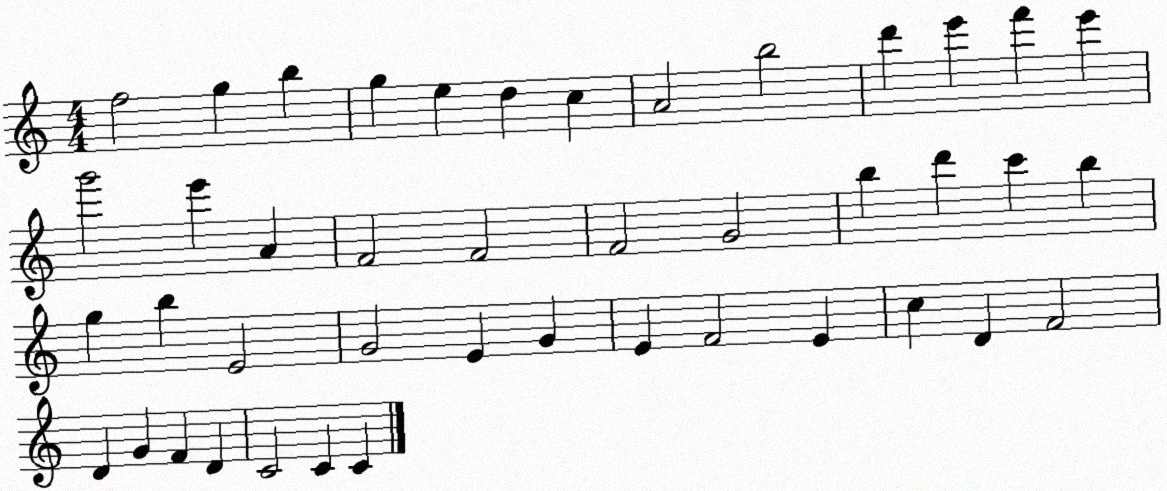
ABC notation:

X:1
T:
M:4/4
L:1/8
K:C
f4 g2 b2 | g2 e2 d2 c2 | A4 b4 | d'2 e'2 f'2 e'2 |
g'4 e'2 A2 | F4 F4 | F4 G4 | b2 d'2 c'2 b2 |
g2 b2 E4 | G4 E2 G2 | E2 F4 E2 | c2 D2 F4 |
D2 G2 F2 D2 | C4 C2 C2 |]